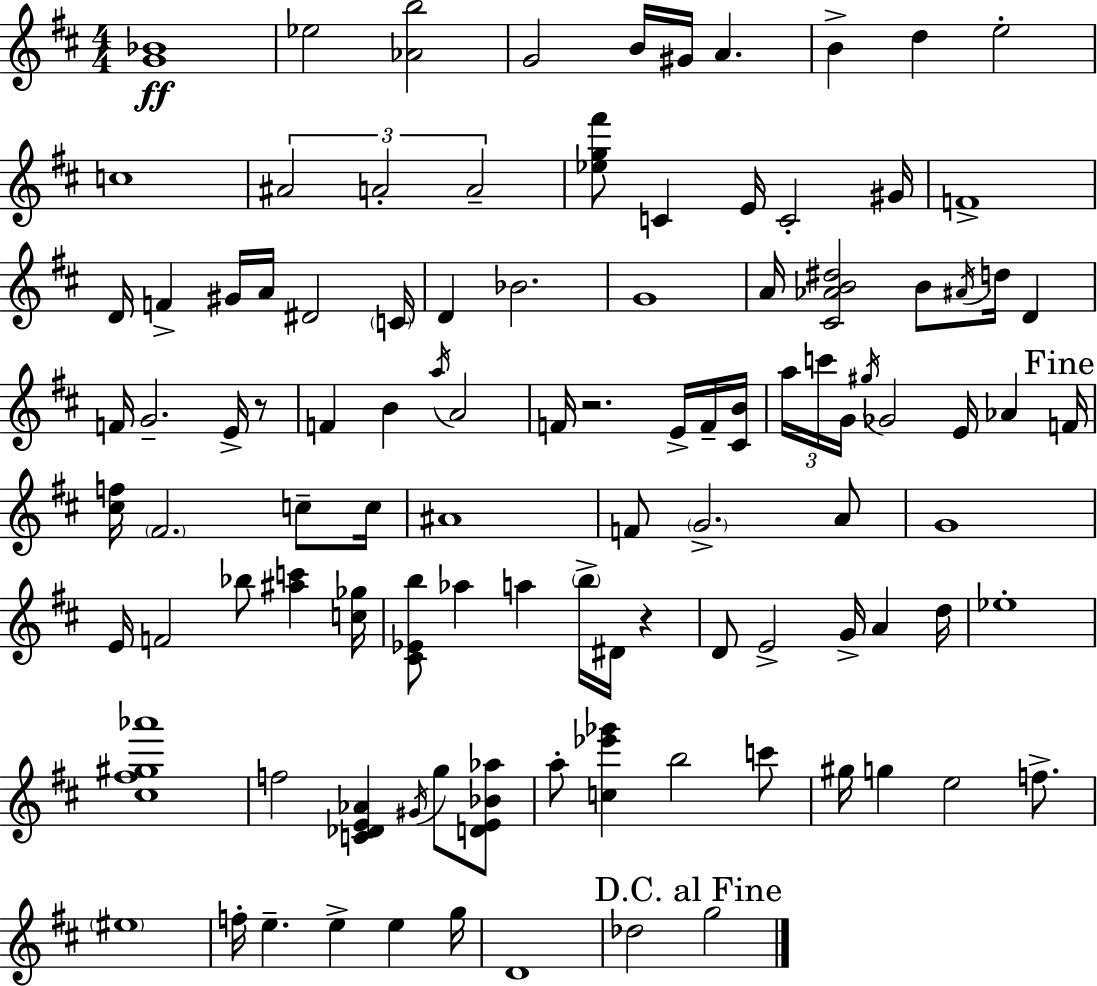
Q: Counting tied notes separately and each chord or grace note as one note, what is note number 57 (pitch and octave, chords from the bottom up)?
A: C5